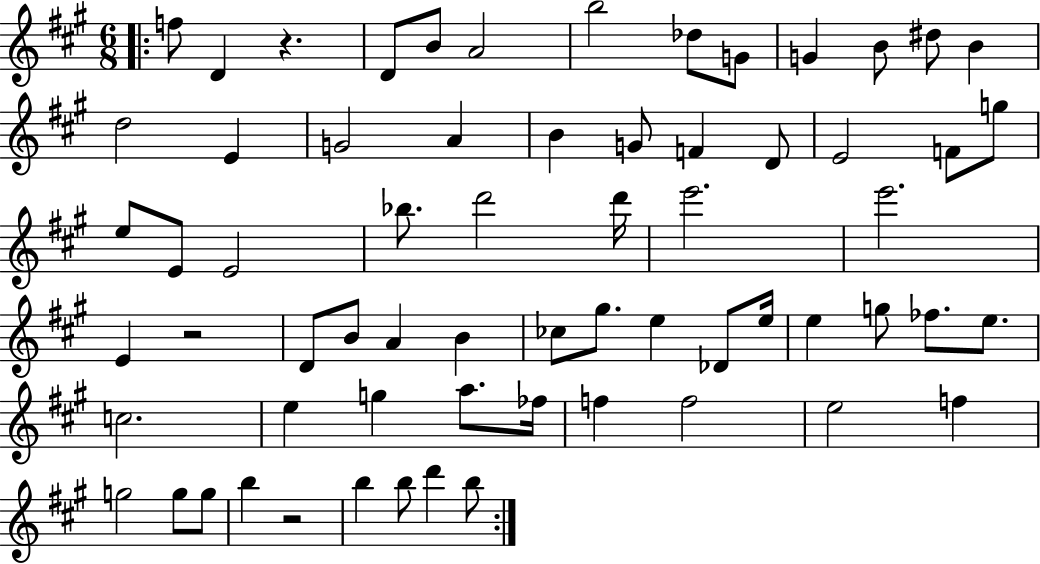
X:1
T:
M:6/8
L:1/8
K:A
|: =f D2 z3 | D B A4 | b4 _d =G | =G2 B ^d B2 |
d4 E2 | =G4 A2 | B2 =G =F2 D | E4 =F =g |
e E E4 | _b3/2 d'4 d'/2 | e'6 | e'6 |
E2 z4 | D B A2 B2 | _c g3/2 e2 _D e/2 | e2 =g _f3/2 e3/2 |
=c6 | e2 =g2 a3/2 _f/2 | =f2 =f4 | e4 =f2 |
=g4 =g =g | b2 z4 | b2 b d'2 b :|